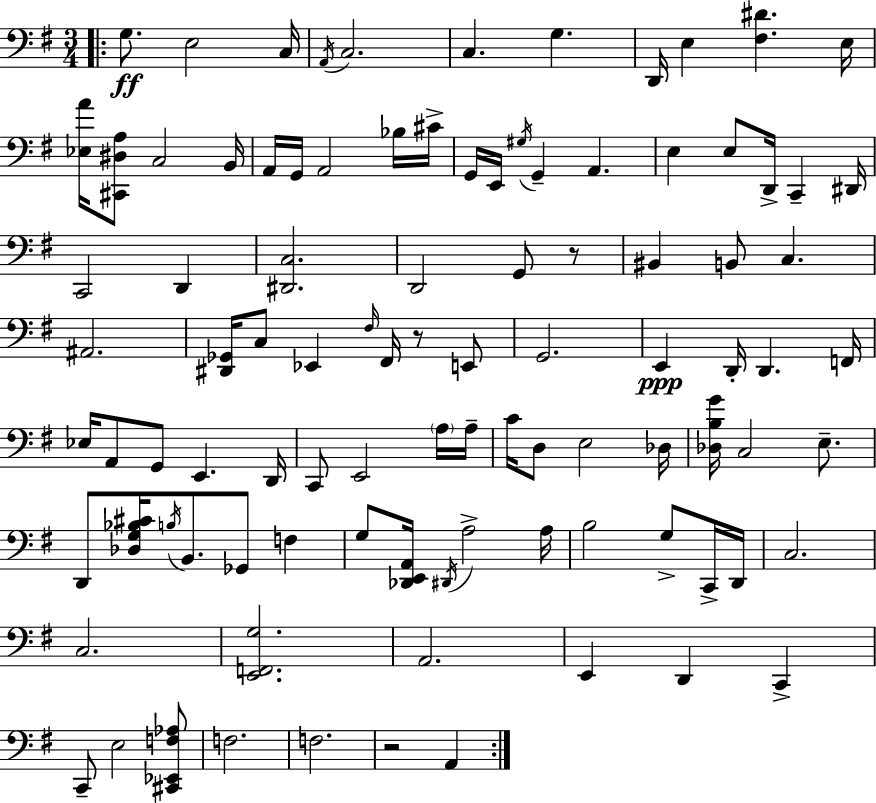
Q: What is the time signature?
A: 3/4